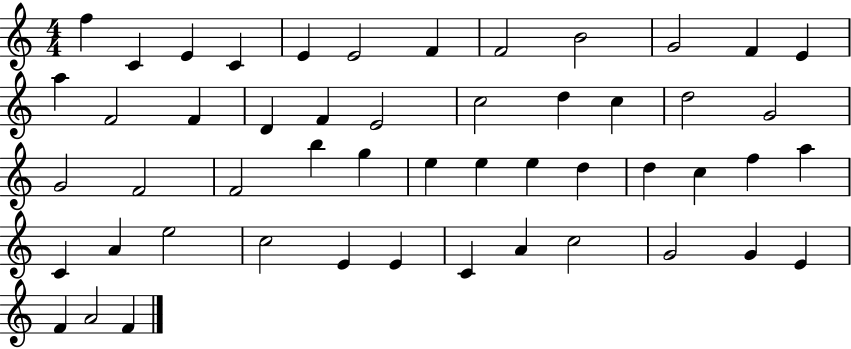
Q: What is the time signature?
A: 4/4